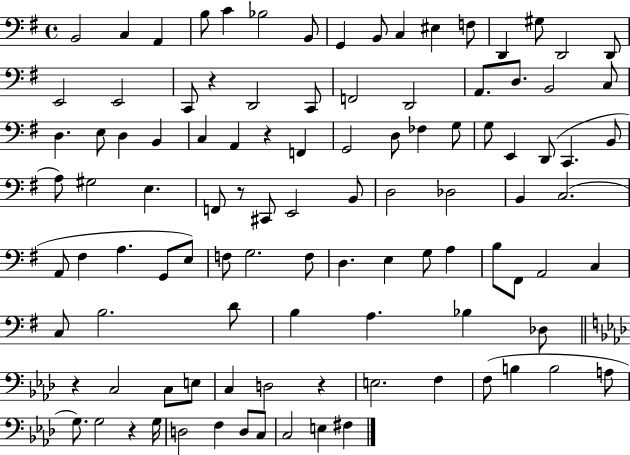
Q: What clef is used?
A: bass